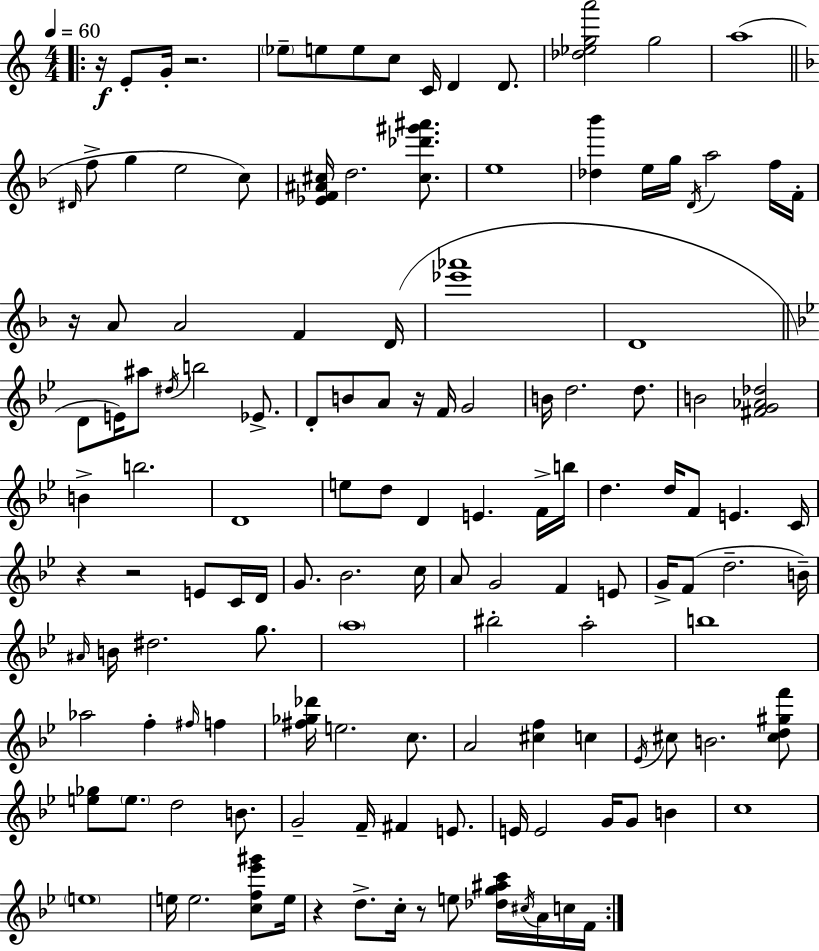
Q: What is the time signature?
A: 4/4